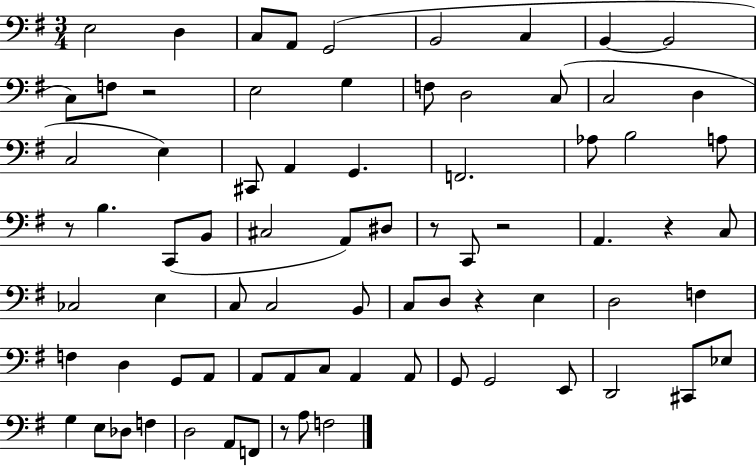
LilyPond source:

{
  \clef bass
  \numericTimeSignature
  \time 3/4
  \key g \major
  e2 d4 | c8 a,8 g,2( | b,2 c4 | b,4~ b,2 | \break c8) f8 r2 | e2 g4 | f8 d2 c8( | c2 d4 | \break c2 e4) | cis,8 a,4 g,4. | f,2. | aes8 b2 a8 | \break r8 b4. c,8( b,8 | cis2 a,8) dis8 | r8 c,8 r2 | a,4. r4 c8 | \break ces2 e4 | c8 c2 b,8 | c8 d8 r4 e4 | d2 f4 | \break f4 d4 g,8 a,8 | a,8 a,8 c8 a,4 a,8 | g,8 g,2 e,8 | d,2 cis,8 ees8 | \break g4 e8 des8 f4 | d2 a,8 f,8 | r8 a8 f2 | \bar "|."
}